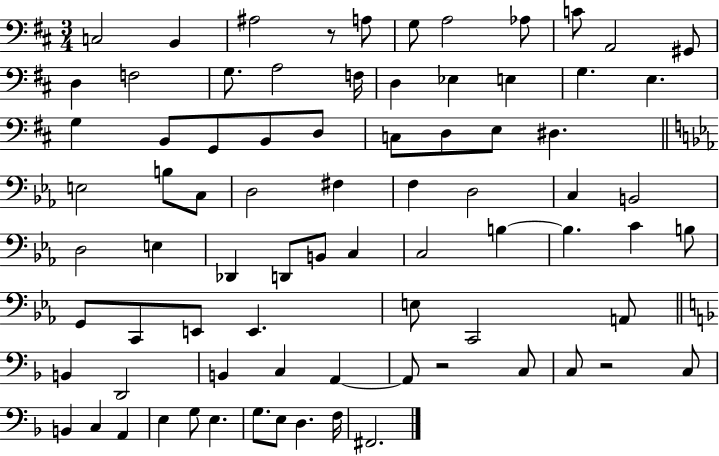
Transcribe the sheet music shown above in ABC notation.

X:1
T:
M:3/4
L:1/8
K:D clef=bass
=C,4 B,,2 | ^A,4 z =A, | G, A,4 _A, | =C A,,4 ^G,, |
D,2 =F,4 | G,3/2 A,4 =F,/2 | D,2 _E,2 =E,2 | G,3 E,3 |
G,2 B,, G,, B,, D, | =C, D, E, ^D,3 ||
K:Eb clef=bass
=E,4 =B, C, | D,4 ^F,2 | F,2 D,4 | C,2 =B,,4 |
D,4 =E,2 | _D,,2 =D,, =B,, C,2 | C,4 =B,2- | =B,3 C2 =B, |
G,, C,, =E,, =E,,3 | =E, C,,4 =A,, ||
K:Dm clef=bass
=B,,2 D,,4 | =B,,2 C,2 A,,2- | A,, z4 C, | C, z4 C, |
=B,,2 C,2 A,,2 | E,2 G, E,3 | G,3/2 E, D,3 F,/2 | ^F,,6 |]